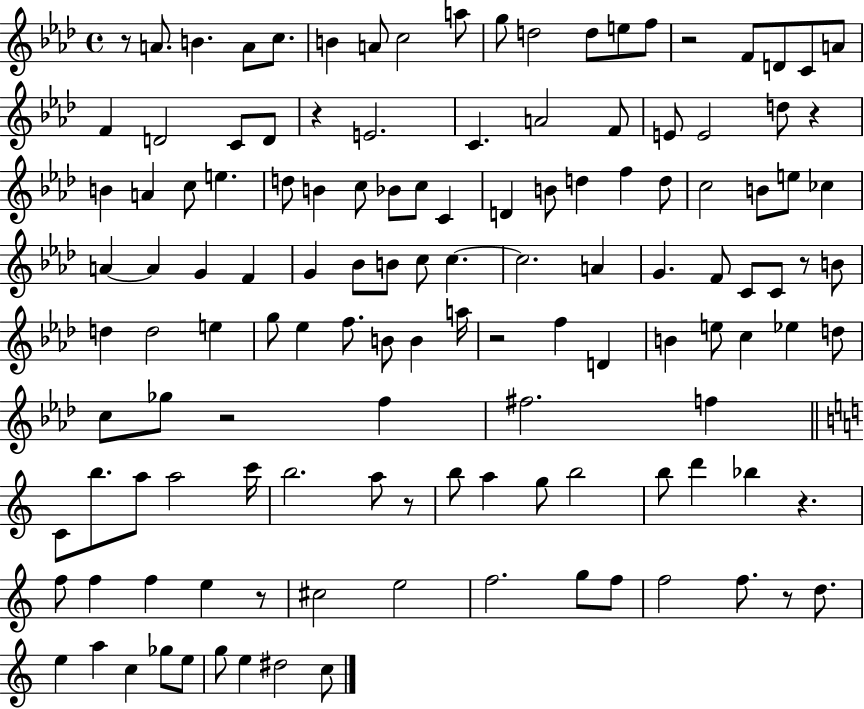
{
  \clef treble
  \time 4/4
  \defaultTimeSignature
  \key aes \major
  r8 a'8. b'4. a'8 c''8. | b'4 a'8 c''2 a''8 | g''8 d''2 d''8 e''8 f''8 | r2 f'8 d'8 c'8 a'8 | \break f'4 d'2 c'8 d'8 | r4 e'2. | c'4. a'2 f'8 | e'8 e'2 d''8 r4 | \break b'4 a'4 c''8 e''4. | d''8 b'4 c''8 bes'8 c''8 c'4 | d'4 b'8 d''4 f''4 d''8 | c''2 b'8 e''8 ces''4 | \break a'4~ a'4 g'4 f'4 | g'4 bes'8 b'8 c''8 c''4.~ | c''2. a'4 | g'4. f'8 c'8 c'8 r8 b'8 | \break d''4 d''2 e''4 | g''8 ees''4 f''8. b'8 b'4 a''16 | r2 f''4 d'4 | b'4 e''8 c''4 ees''4 d''8 | \break c''8 ges''8 r2 f''4 | fis''2. f''4 | \bar "||" \break \key a \minor c'8 b''8. a''8 a''2 c'''16 | b''2. a''8 r8 | b''8 a''4 g''8 b''2 | b''8 d'''4 bes''4 r4. | \break f''8 f''4 f''4 e''4 r8 | cis''2 e''2 | f''2. g''8 f''8 | f''2 f''8. r8 d''8. | \break e''4 a''4 c''4 ges''8 e''8 | g''8 e''4 dis''2 c''8 | \bar "|."
}